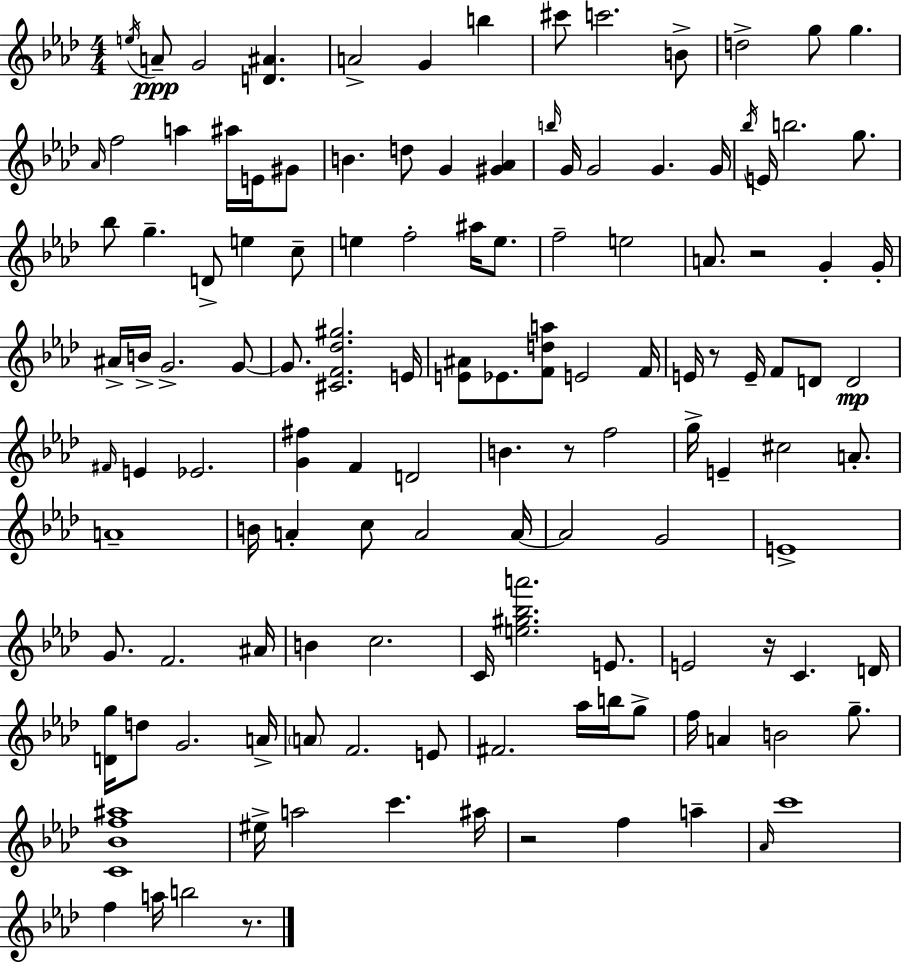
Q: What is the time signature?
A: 4/4